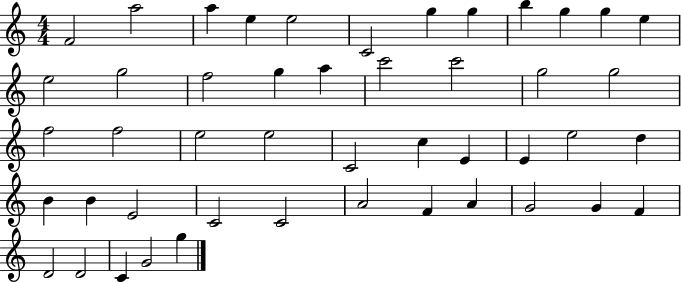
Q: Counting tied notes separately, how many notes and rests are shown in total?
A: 47